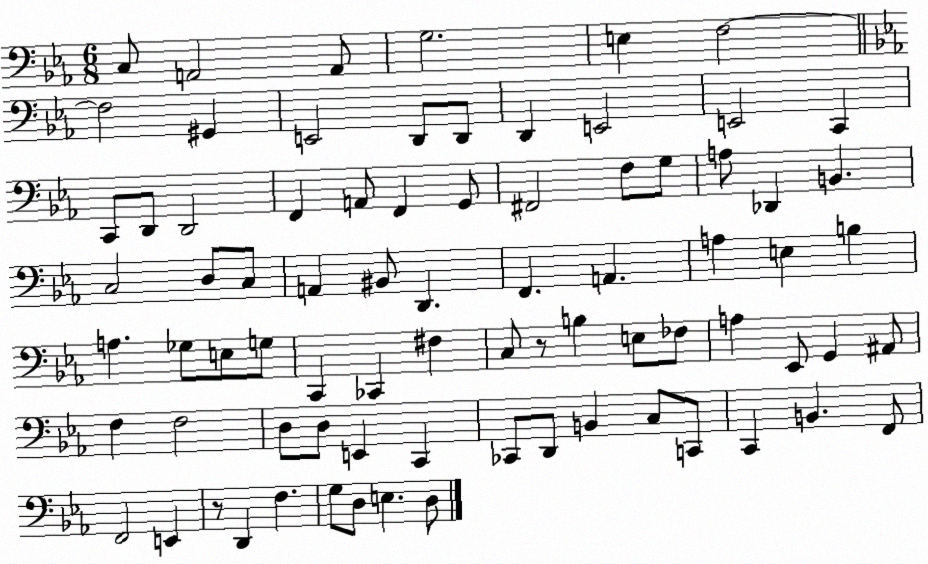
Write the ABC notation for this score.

X:1
T:
M:6/8
L:1/8
K:Eb clef=bass
C, =A,,4 =A,, | G,6 | =E,2 F,4- ||
K:Eb clef=bass
F,4 ^G,,2 | =E,,4 D,, D,, | D,,2 =E,,4 | =E,,4 C,,2 |
C,, D,, D,,4 | F,,2 =A,, F,,2 G,, | ^F,,4 =F, G, | =A, _D,,2 =B,,3 |
C,4 D, C, | =A,,2 ^B,, D,,3 | F,,3 =A,,3 | =A,2 =E,2 =B,2 |
=A,3 _G, =E, =G, | C,,2 _C,,2 ^F,2 | C, z =B,2 =E, _F, | =A,2 E,, G,,2 ^A,, |
F,2 F,4 | D, D, =E,,2 C,,2 | _C,, D,, =B,,2 =C, =C,, | C,,2 =B,,3 F,, |
F,,4 =E,,2 | z D,,2 F,3 | G, D, =E,3 D, |]